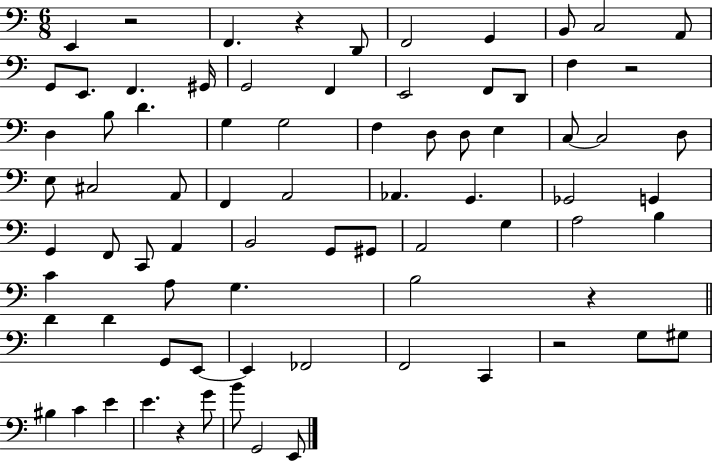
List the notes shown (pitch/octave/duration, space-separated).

E2/q R/h F2/q. R/q D2/e F2/h G2/q B2/e C3/h A2/e G2/e E2/e. F2/q. G#2/s G2/h F2/q E2/h F2/e D2/e F3/q R/h D3/q B3/e D4/q. G3/q G3/h F3/q D3/e D3/e E3/q C3/e C3/h D3/e E3/e C#3/h A2/e F2/q A2/h Ab2/q. G2/q. Gb2/h G2/q G2/q F2/e C2/e A2/q B2/h G2/e G#2/e A2/h G3/q A3/h B3/q C4/q A3/e G3/q. B3/h R/q D4/q D4/q G2/e E2/e E2/q Fb2/h F2/h C2/q R/h G3/e G#3/e B#3/q C4/q E4/q E4/q. R/q G4/e B4/e G2/h E2/e